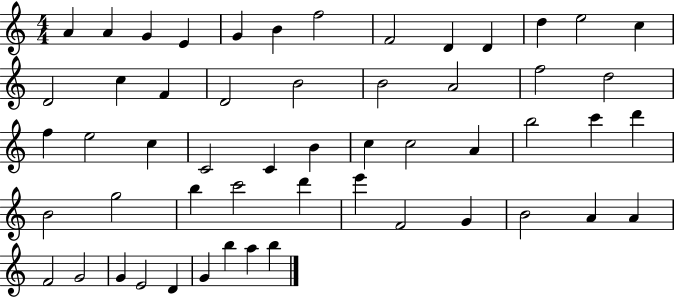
A4/q A4/q G4/q E4/q G4/q B4/q F5/h F4/h D4/q D4/q D5/q E5/h C5/q D4/h C5/q F4/q D4/h B4/h B4/h A4/h F5/h D5/h F5/q E5/h C5/q C4/h C4/q B4/q C5/q C5/h A4/q B5/h C6/q D6/q B4/h G5/h B5/q C6/h D6/q E6/q F4/h G4/q B4/h A4/q A4/q F4/h G4/h G4/q E4/h D4/q G4/q B5/q A5/q B5/q